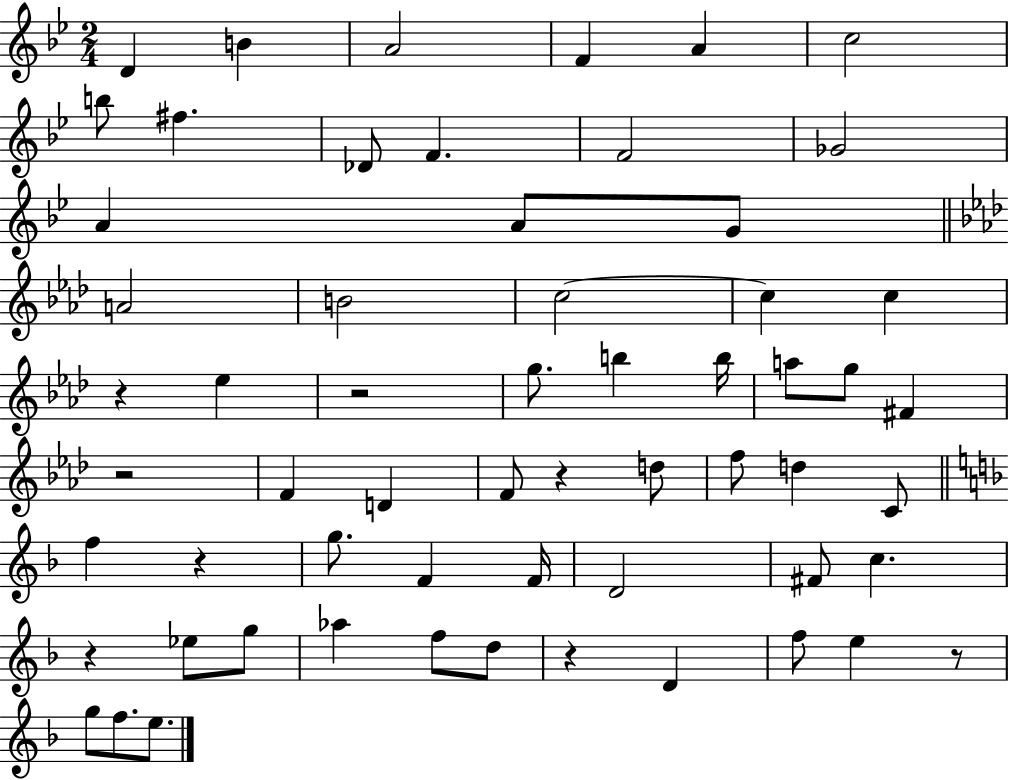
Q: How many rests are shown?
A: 8